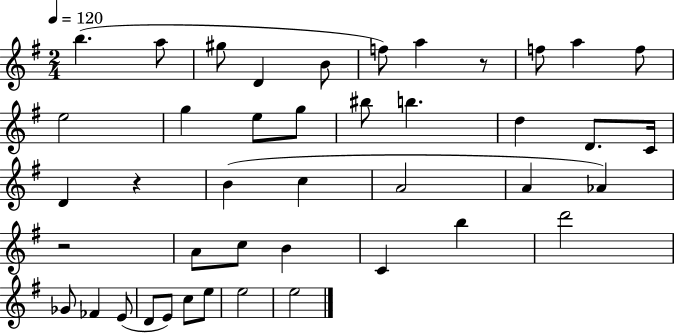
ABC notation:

X:1
T:
M:2/4
L:1/8
Q:1/4=120
K:G
(b3 a | ^g D2 B | =f) a2 z | =f a2 =f |
e4 | g2 e g | ^b =b3 | d2 D3/2 C/2 |
D2 z2 | (B2 c2 | A4 | A2 _A2) |
z4 | A c B2 | C2 b2 | d'4 |
_G _F2 (E | D E) c e | e4 | e4 |]